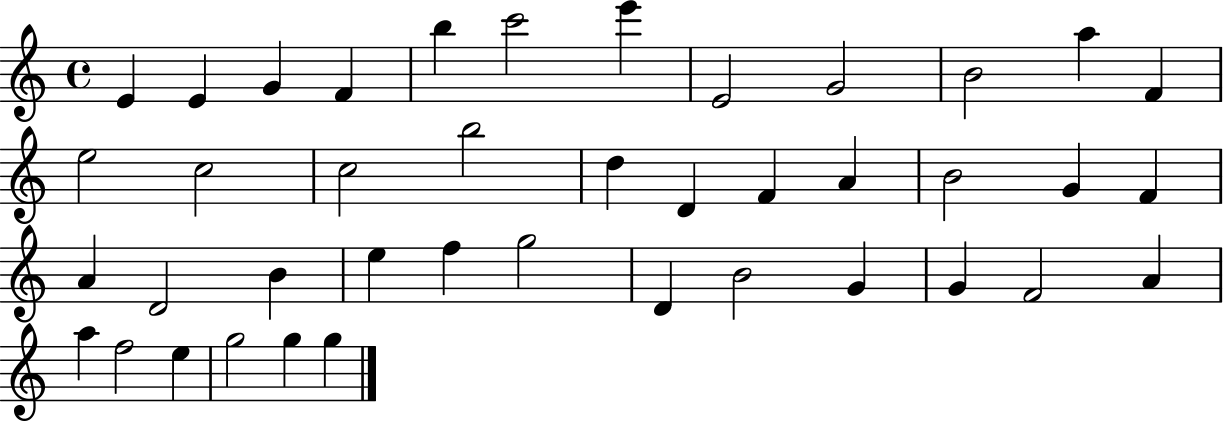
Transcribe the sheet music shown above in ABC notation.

X:1
T:
M:C
L:1/8
K:C
E2 E2 G2 F2 | b2 c'4 e'2 | E4 G4 | B4 a2 F2 |
e4 c4 | c4 b4 | d2 D2 F2 A2 | B4 G2 F2 |
A2 D4 B2 | e2 f2 g4 | D2 B4 G2 | G2 F4 A2 |
a2 f4 e2 | g4 g2 g2 |]